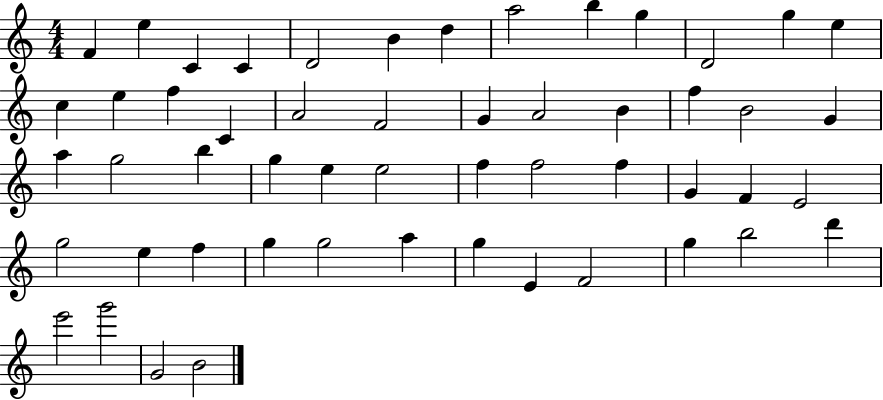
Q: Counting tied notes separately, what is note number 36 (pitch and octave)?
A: F4